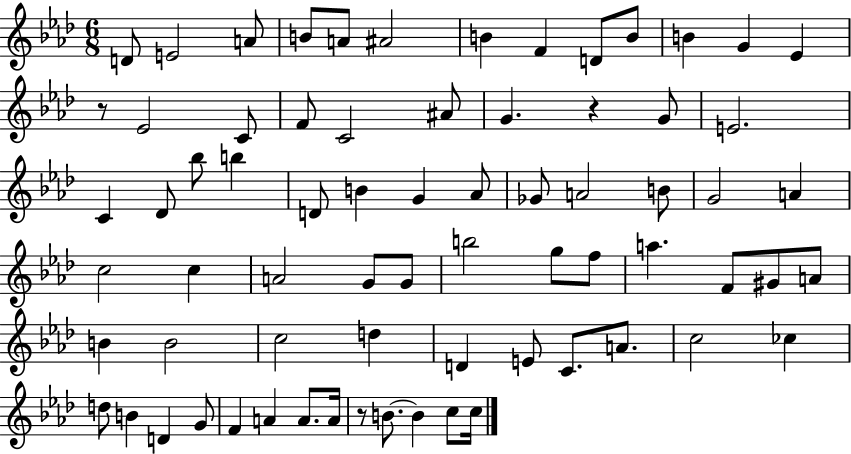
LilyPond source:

{
  \clef treble
  \numericTimeSignature
  \time 6/8
  \key aes \major
  d'8 e'2 a'8 | b'8 a'8 ais'2 | b'4 f'4 d'8 b'8 | b'4 g'4 ees'4 | \break r8 ees'2 c'8 | f'8 c'2 ais'8 | g'4. r4 g'8 | e'2. | \break c'4 des'8 bes''8 b''4 | d'8 b'4 g'4 aes'8 | ges'8 a'2 b'8 | g'2 a'4 | \break c''2 c''4 | a'2 g'8 g'8 | b''2 g''8 f''8 | a''4. f'8 gis'8 a'8 | \break b'4 b'2 | c''2 d''4 | d'4 e'8 c'8. a'8. | c''2 ces''4 | \break d''8 b'4 d'4 g'8 | f'4 a'4 a'8. a'16 | r8 b'8.~ b'4 c''8 c''16 | \bar "|."
}